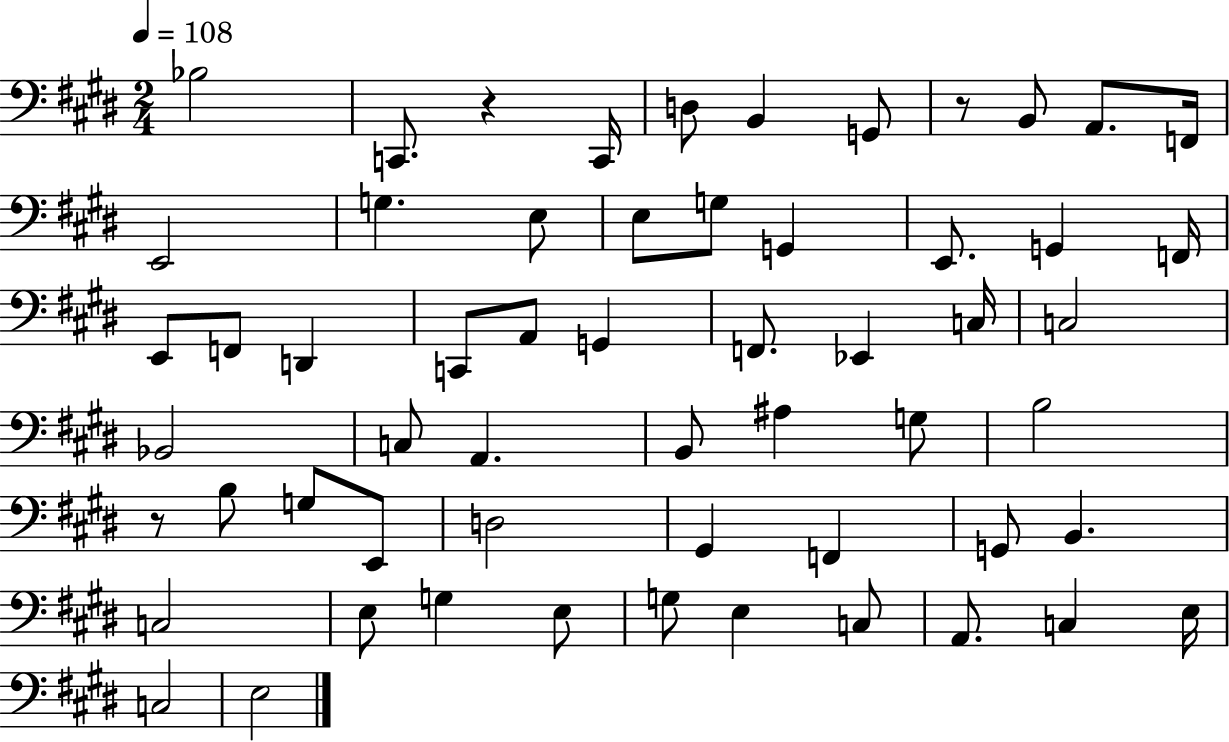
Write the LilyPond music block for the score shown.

{
  \clef bass
  \numericTimeSignature
  \time 2/4
  \key e \major
  \tempo 4 = 108
  bes2 | c,8. r4 c,16 | d8 b,4 g,8 | r8 b,8 a,8. f,16 | \break e,2 | g4. e8 | e8 g8 g,4 | e,8. g,4 f,16 | \break e,8 f,8 d,4 | c,8 a,8 g,4 | f,8. ees,4 c16 | c2 | \break bes,2 | c8 a,4. | b,8 ais4 g8 | b2 | \break r8 b8 g8 e,8 | d2 | gis,4 f,4 | g,8 b,4. | \break c2 | e8 g4 e8 | g8 e4 c8 | a,8. c4 e16 | \break c2 | e2 | \bar "|."
}